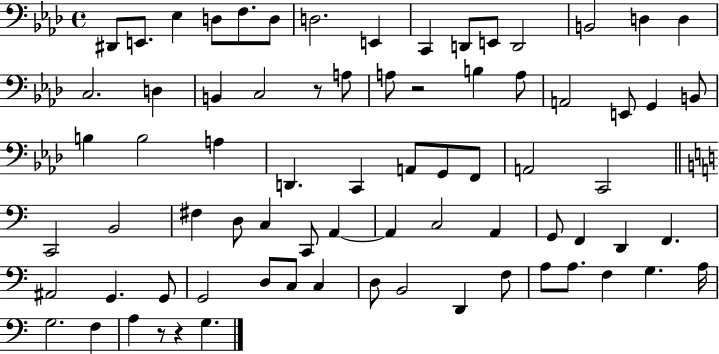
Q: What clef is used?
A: bass